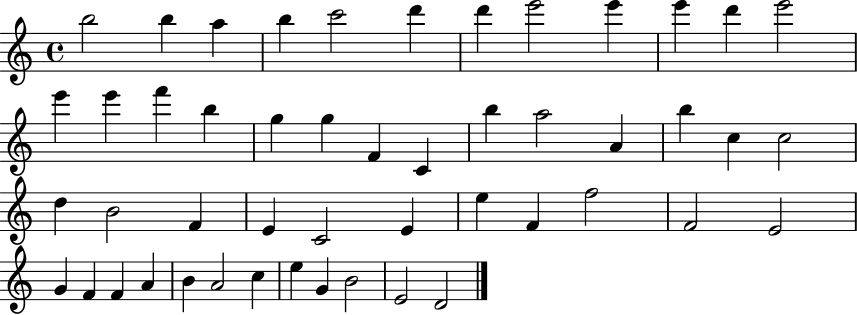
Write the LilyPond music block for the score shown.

{
  \clef treble
  \time 4/4
  \defaultTimeSignature
  \key c \major
  b''2 b''4 a''4 | b''4 c'''2 d'''4 | d'''4 e'''2 e'''4 | e'''4 d'''4 e'''2 | \break e'''4 e'''4 f'''4 b''4 | g''4 g''4 f'4 c'4 | b''4 a''2 a'4 | b''4 c''4 c''2 | \break d''4 b'2 f'4 | e'4 c'2 e'4 | e''4 f'4 f''2 | f'2 e'2 | \break g'4 f'4 f'4 a'4 | b'4 a'2 c''4 | e''4 g'4 b'2 | e'2 d'2 | \break \bar "|."
}